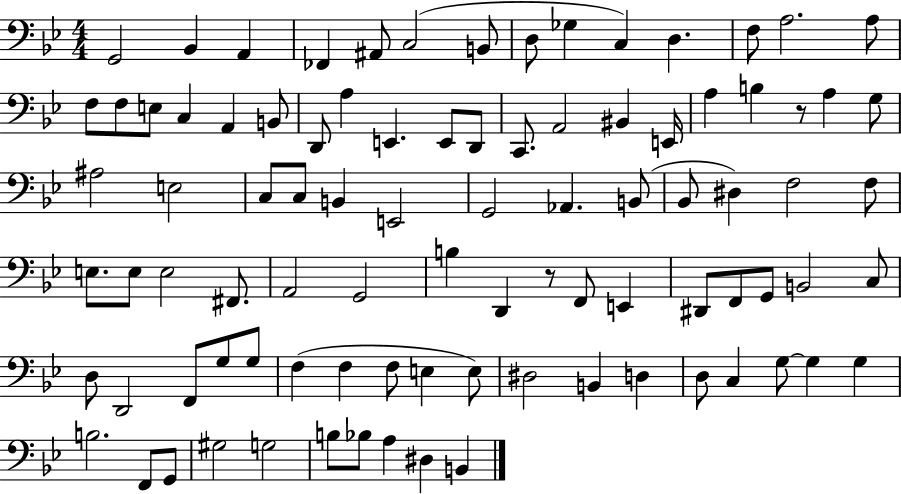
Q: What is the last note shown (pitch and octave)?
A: B2